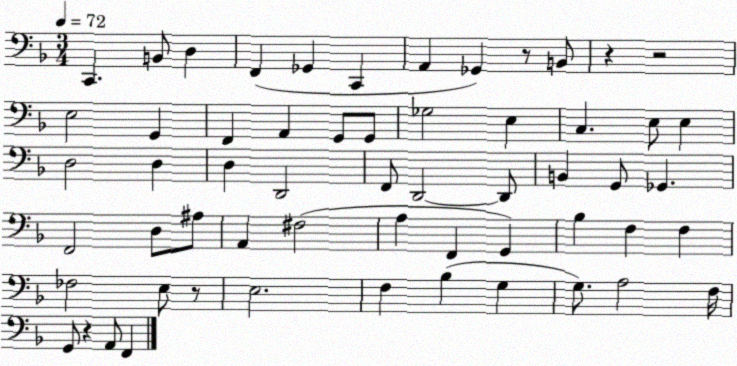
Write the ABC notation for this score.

X:1
T:
M:3/4
L:1/8
Q:1/4=72
K:F clef=bass
C,,3 =B,, D,2 | (F,,2 _G,,2 C,,2 | A,,2 _G,,2) z =B,, | z2 z4 |
E,4 G,,2 | F,,2 A,,2 G,, G,, | _G,4 E,2 | C,3 E, E,2 |
D,4 D,2 | D,2 D,,4 | F,, D,,4- D,, | =B,,2 G,, _G,,3 |
F,,4 D, ^A, | A,,2 (^F,4 | A,2 F,,2 G,,2) | B,2 F,2 F,2 |
_F,4 E, z | E,6 | F,2 (B,2 G,2 | G,3/2) A,4 F,/2 |
G,, z2 A,, F,,2 |]